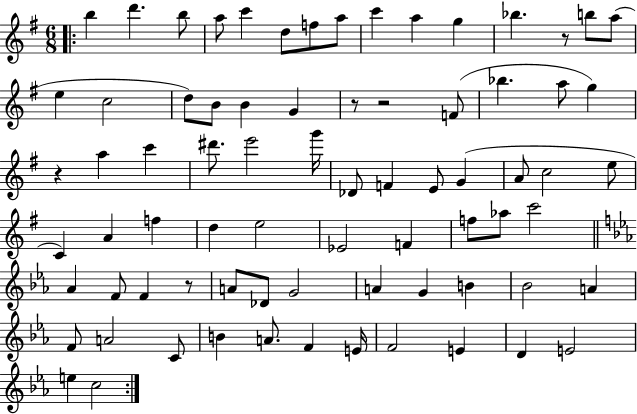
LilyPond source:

{
  \clef treble
  \numericTimeSignature
  \time 6/8
  \key g \major
  \repeat volta 2 { \bar ".|:" b''4 d'''4. b''8 | a''8 c'''4 d''8 f''8 a''8 | c'''4 a''4 g''4 | bes''4. r8 b''8 a''8( | \break e''4 c''2 | d''8) b'8 b'4 g'4 | r8 r2 f'8( | bes''4. a''8 g''4) | \break r4 a''4 c'''4 | dis'''8. e'''2 g'''16 | des'8 f'4 e'8 g'4( | a'8 c''2 e''8 | \break c'4) a'4 f''4 | d''4 e''2 | ees'2 f'4 | f''8 aes''8 c'''2 | \break \bar "||" \break \key ees \major aes'4 f'8 f'4 r8 | a'8 des'8 g'2 | a'4 g'4 b'4 | bes'2 a'4 | \break f'8 a'2 c'8 | b'4 a'8. f'4 e'16 | f'2 e'4 | d'4 e'2 | \break e''4 c''2 | }
}